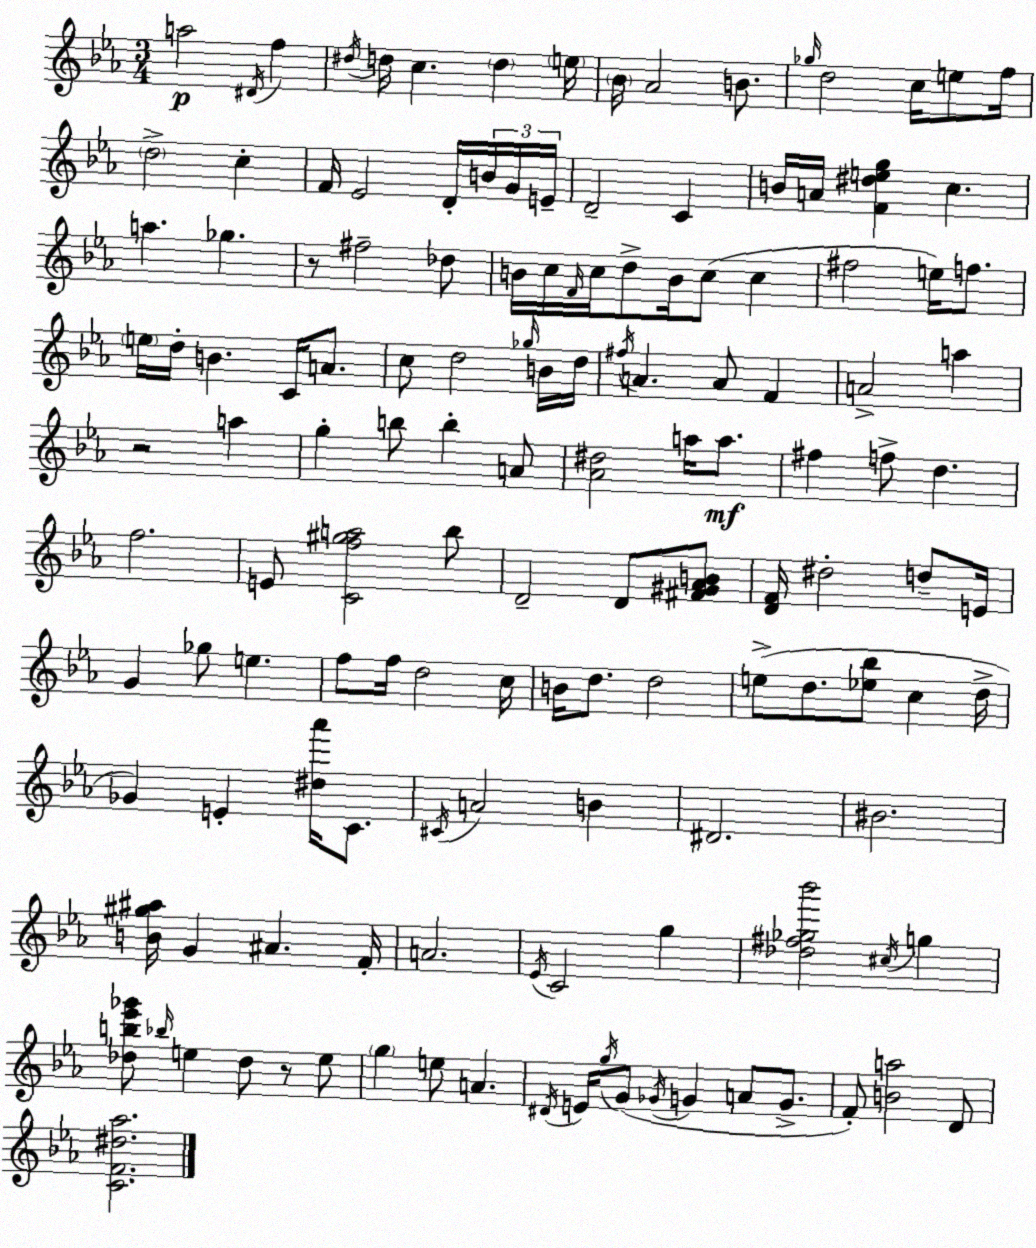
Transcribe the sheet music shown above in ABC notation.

X:1
T:
M:3/4
L:1/8
K:Cm
!p!=a4 {/^D/2} f2 | {/^d/2} =d/2 c3 =d2 =e/2 | B/2 A4 =B3/2 | {_g/2} d4 c/2 =e f/2 |
!accent!d4 .c2 | F/2 E4 .D/2 (3=B/2 G/2 !tenuto!=E/2 | !tenuto!D4 C2 | =B/2 =A/2 [F^d=eg]2 c3 |
=a3 _g3 | z !tenuto!^f4 _d | =B/2 c/2 {F/2} c/2 !accent!d =B/2 (c c2 | ^f4 =e/2) =f3/2 |
=e/2 .d/2 =B3 C/2 =A3/2 | c d4 {_g/2} =B/2 d/2 | {/^f/2} =A3 =A =F2 | !accent!=A4 =a2 |
z4 =a2 | .g2 =b .=b2 =A | [A^d]4 =a/2 !mf!=a3/2 | ^f2 !accent!=f d3 |
f6 | =E [Cf^g=a]4 b | !tenuto!D4 D [^F^GA=B] | [DF]/2 .^d4 !tenuto!=d =E/2 |
G2 _g =e3 | f f/2 d4 c/2 | =B/2 d3/2 d4 | (!accent!=e d3/2 [_eb] c2 !accent!d/2 |
_G2) .=E2 [^da']/2 C3/2 | {/^C/2} =A4 =B2 | ^D6 | ^B6 |
[=B^g^a]/2 =G2 ^A3 .F/2 | =A6 | {/E/2} C4 g2 | [_d^f_gb']4 {/^c/2} =g2 |
[_d=be'_g'] {_b/2} =e2 _d z =e | g2 =e =A3 | {/^D/2} =E/2 {/g/2} (G {/_G/2} =G2 =A !accent!=G3/2 | .F) [=B=a]4 D |
[CF^da]6 |]